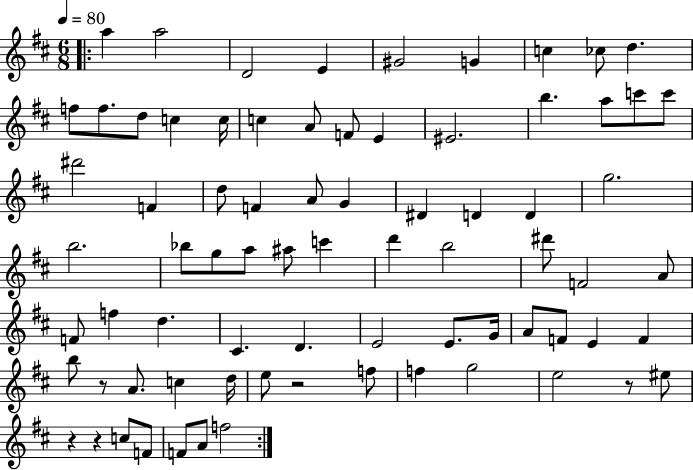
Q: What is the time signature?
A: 6/8